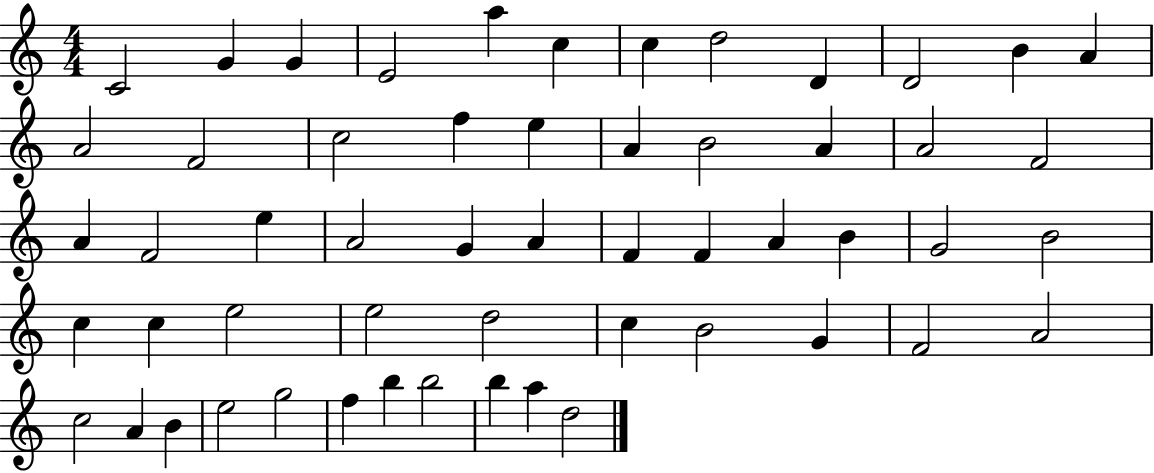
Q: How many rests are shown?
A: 0